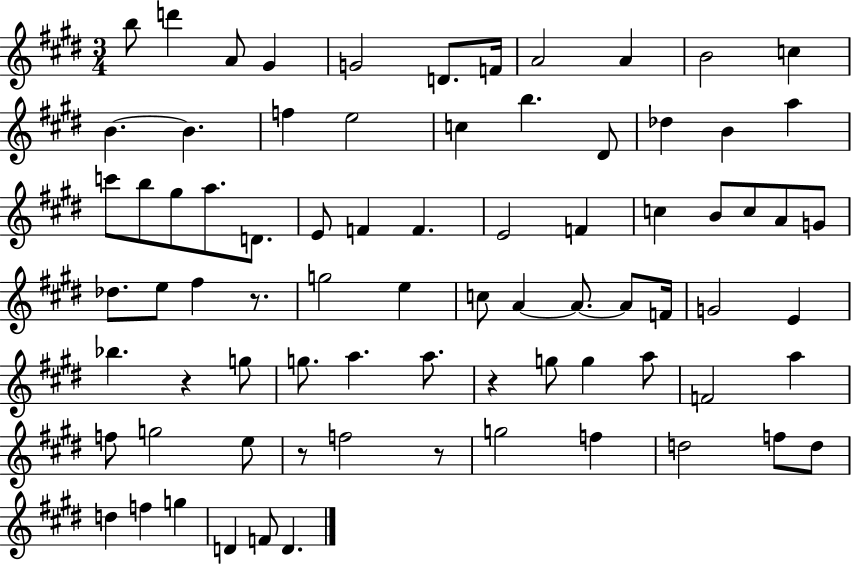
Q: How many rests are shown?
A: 5